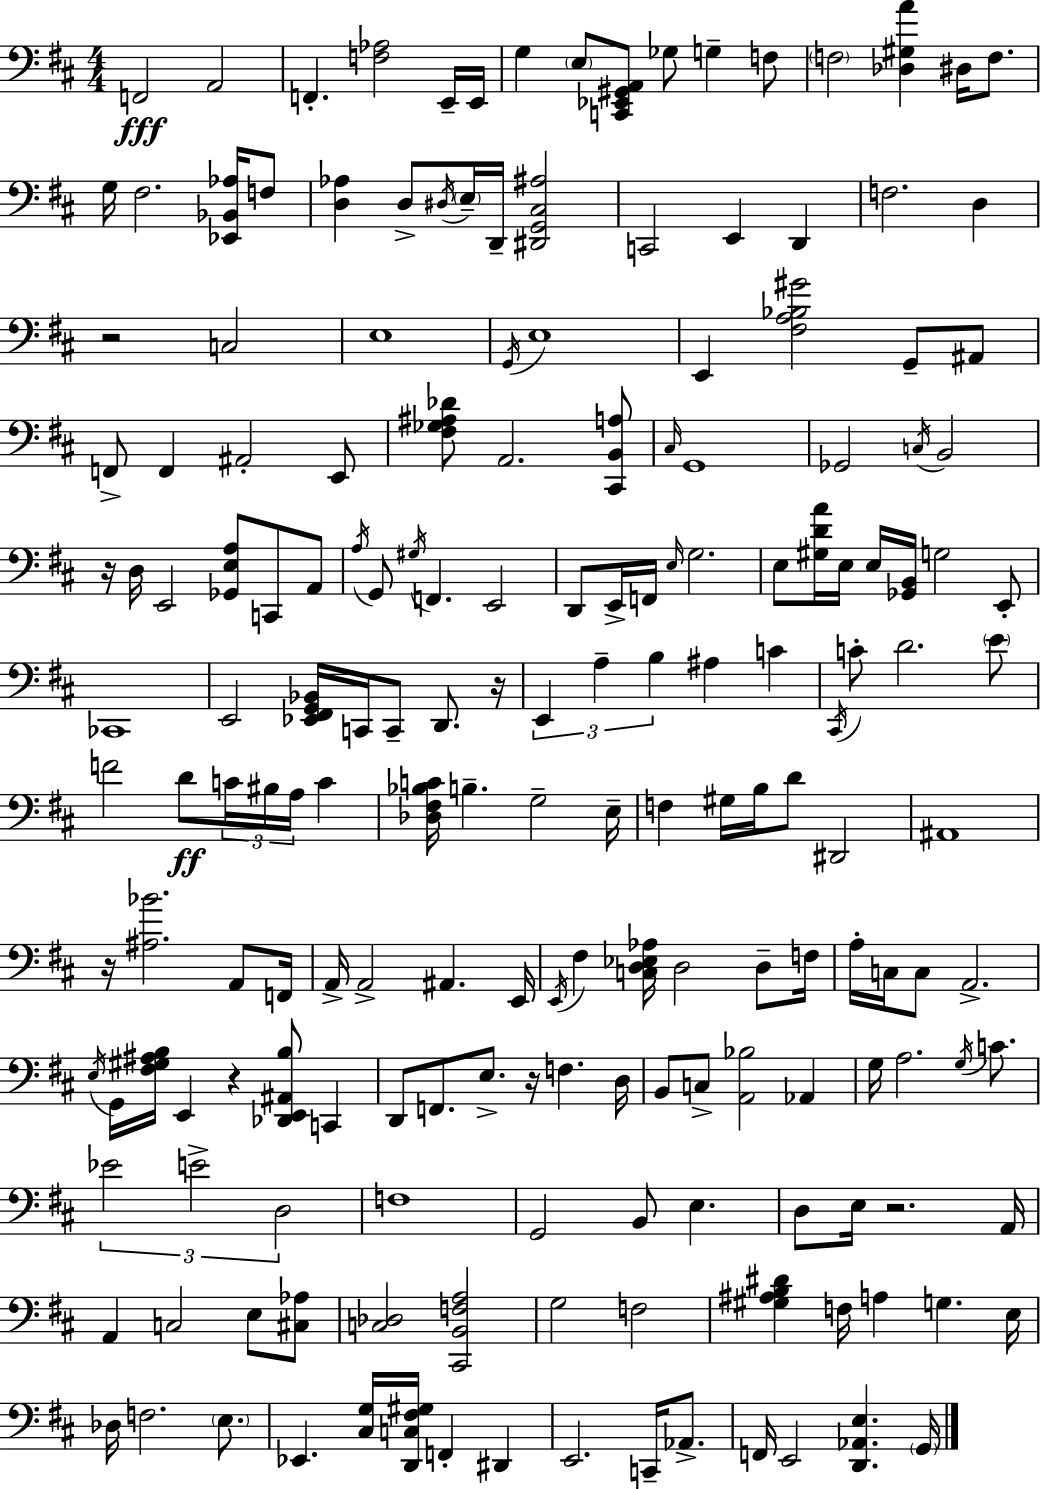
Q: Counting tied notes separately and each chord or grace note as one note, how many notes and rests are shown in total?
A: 185